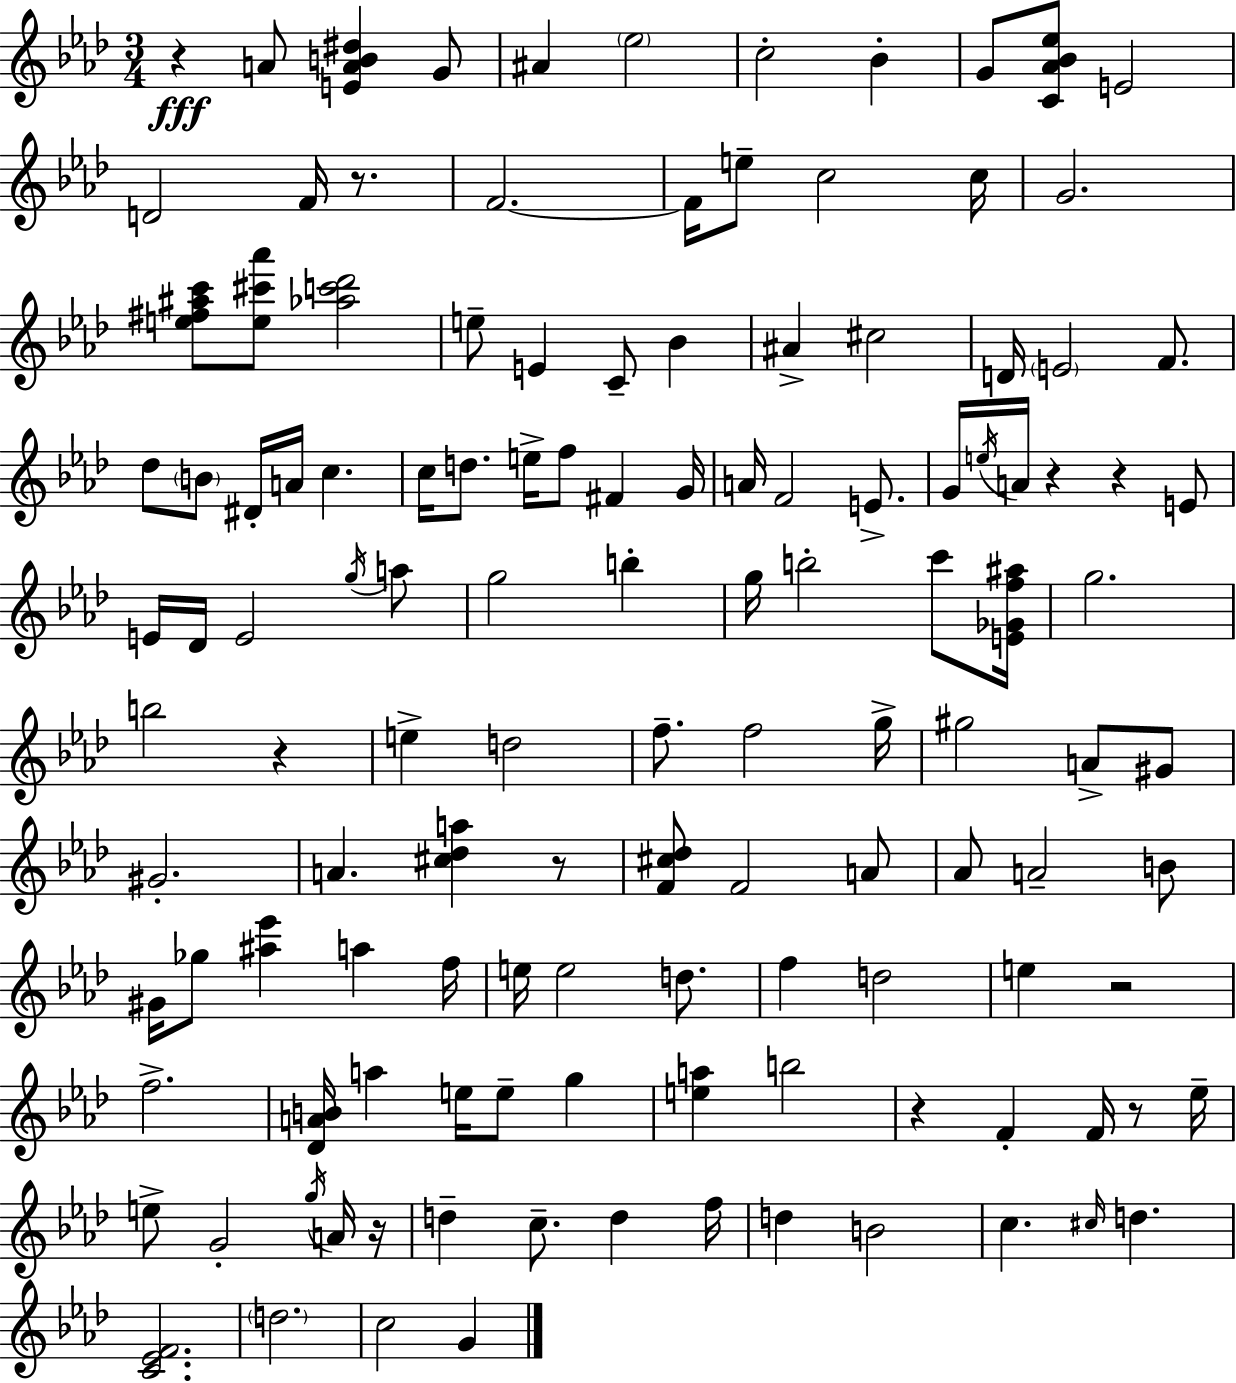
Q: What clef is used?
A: treble